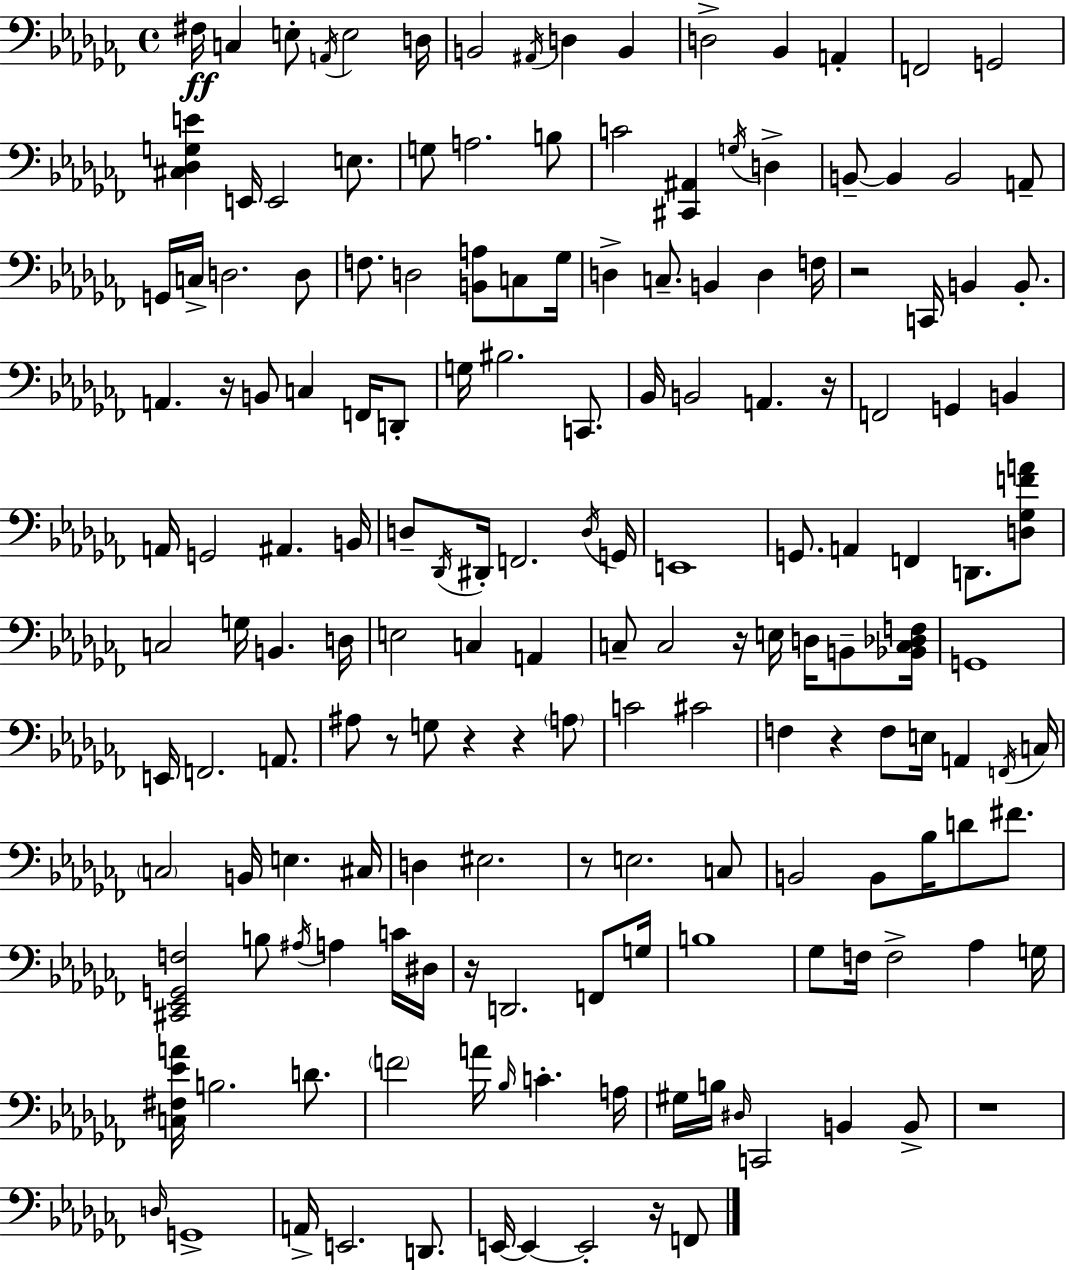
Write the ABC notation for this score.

X:1
T:
M:C
L:1/8
K:Abm clef=bass
!ff!^F,/2 =C,2 .=E, {/=A,,/2} =E,4 =D,/2 | =B,,4 {/^A,,/2} =D,2 =B,,2 | !accent!=D,4 B,,2 .=A,,2 | =F,,4 =G,,4 |
[^C,D,=G,=E]2 =E,,/2 =E,,4 =E,3/2 | =G, =A,6 =B, | =C4 [^C,,^A,,]2 {/=G,/2} !accent!=D,2 | !tenuto!=B,,- =B,,2 =B,,4 !tenuto!=A,, |
=G,,/2 !accent!=C,/2 =D,6 =D, | =F,3/2 =D,4 [=B,,=A,] =C, G,/2 | !accent!=D,2 !tenuto!=C,3/2 =B,,2 =D,2 =F,/2 | z4 =C,,/2 =B,,2 .=B,,3/2 |
=A,,3 z/2 =B,, =C,2 =F,,/2 .=D,, | =G,/2 ^B,6 =C,,3/2 | B,,/2 =B,,4 =A,,3 z/2 | =F,,4 =G,,2 =B,,2 |
=A,,/2 =G,,4 ^A,,3 =B,,/2 | !tenuto!=D, {/_D,,/2} .^D,,/2 =F,,6 {/=D,/2} =G,,/2 | =E,,8 | =G,,3/2 =A,,2 =F,,2 =D,,3/2 [=D,_G,=F=A] |
=C,4 =G,/2 =B,,3 =D,/2 | =E,4 =C,2 =A,,2 | !tenuto!=C, =C,4 z/2 =E,/2 =D,/2 !tenuto!=B,, [_B,,=C,_D,=F,]/2 | =G,,8 |
=E,,/2 =F,,6 =A,,3/2 | ^A, z =G, z2 z2 =A, | =C4 ^C4 | =F,2 z2 =F, =E,/2 =A,,2 {/=F,,/2} =C,/2 |
=C,4 =B,,/2 =E,3 ^C,/2 | =D,2 ^E,6 | z =E,6 =C, | =B,,4 =B,, _B,/2 =D ^F3/2 |
[^C,,E,,=G,,=F,]4 =B, {/^A,/2} =A,2 =C/2 ^D,/2 | z/2 =D,,6 =F,, =G,/2 | =B,8 | G, =F,/2 !accent!=F,4 A,2 =G,/2 |
[=C,^F,E=A]/2 =B,6 =D3/2 | =F4 =A/2 {B,/2} .=C3 =A,/2 | ^G,/2 =B,/2 {^D,/2} =C,,4 =B,,2 !accent!=B,, | z8 |
{=D,/2} !accent!=G,,8 | !accent!=A,,/2 =E,,6 =D,,3/2 | =E,,/2- =E,,2- .=E,,4 z/2 =F,, |]